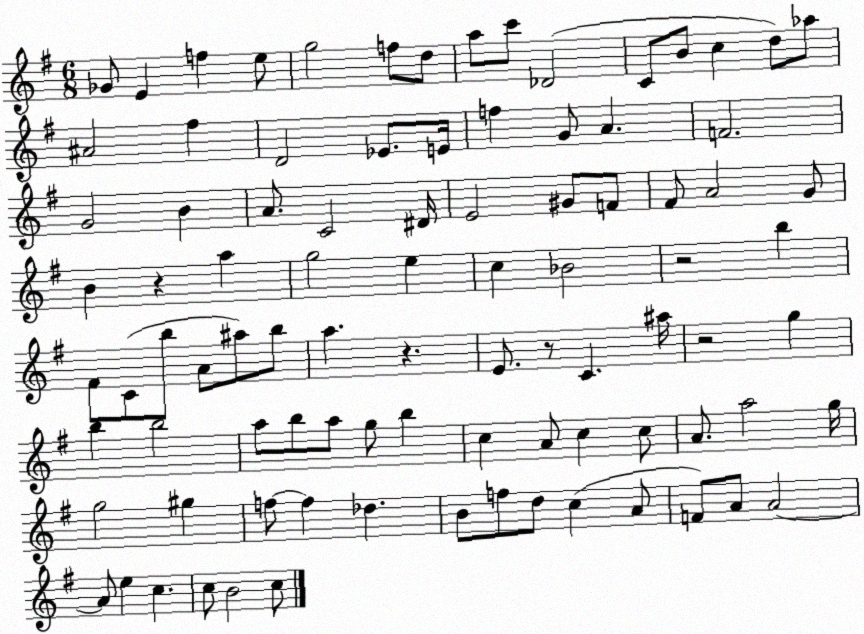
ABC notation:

X:1
T:
M:6/8
L:1/8
K:G
_G E2 =f2 e | g4 =f d | a c' (_D4 | C B c2 d) _a |
^A4 f2 | D4 _E3/2 =E/2 | =f2 G A3 | =F6 |
G4 B2 | A3/2 C4 ^D/2 | E4 ^G =F | F A4 G |
B2 z2 a2 | g4 e2 | c2 _B4 | z4 b2 |
F (C b A ^a) b | a3 z3 | E3/2 z C3 ^a/2 | z4 g2 |
b2 b4 | a b a g b2 | c2 A c2 c | A3/2 a4 g/2 |
g4 ^g2 | =f- =f2 _d3 | B =f d (c2 A | =F) A A4- |
A e2 c3 | c B4 c |]